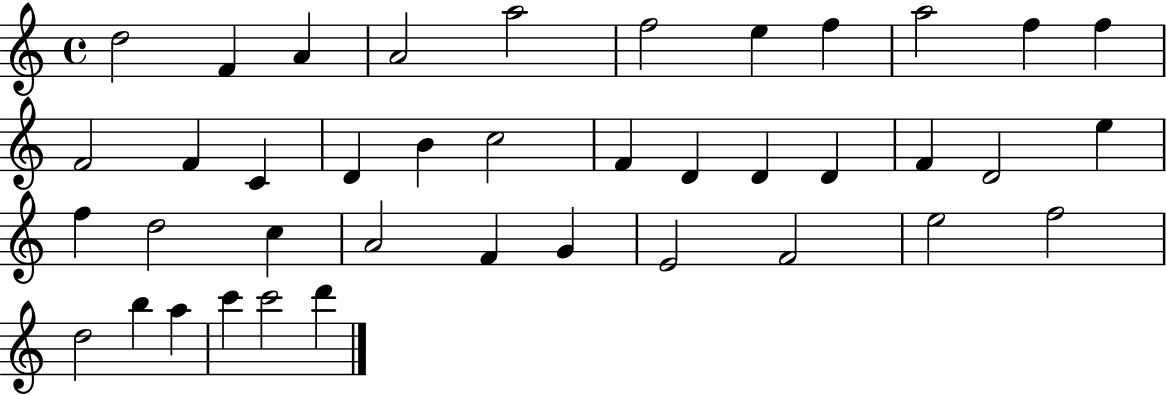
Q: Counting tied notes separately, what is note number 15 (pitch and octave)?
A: D4